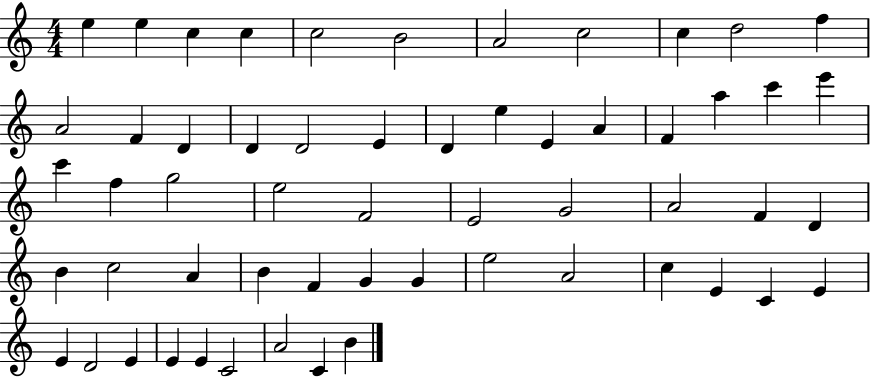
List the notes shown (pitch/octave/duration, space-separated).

E5/q E5/q C5/q C5/q C5/h B4/h A4/h C5/h C5/q D5/h F5/q A4/h F4/q D4/q D4/q D4/h E4/q D4/q E5/q E4/q A4/q F4/q A5/q C6/q E6/q C6/q F5/q G5/h E5/h F4/h E4/h G4/h A4/h F4/q D4/q B4/q C5/h A4/q B4/q F4/q G4/q G4/q E5/h A4/h C5/q E4/q C4/q E4/q E4/q D4/h E4/q E4/q E4/q C4/h A4/h C4/q B4/q